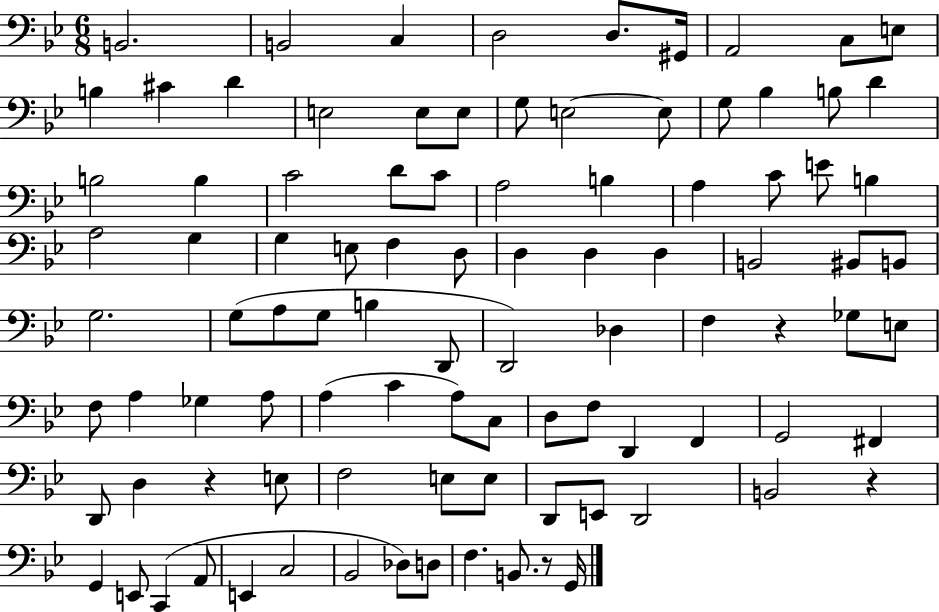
X:1
T:
M:6/8
L:1/8
K:Bb clef=bass
=B,,6 | =B,,4 C,2 | D,4 D,3/2 ^G,,/2 | A,,4 C, =E, |
=B,2 ^C2 D2 | =E,4 =E, =E, | G, =E,4- =E, | G, B,2 =B, D2 |
=B,4 =B,2 | C4 D C | A,4 =B,2 | A,2 C =E =B,2 |
A,4 G,2 | G,2 =E, F,2 D, | D,2 D,2 D,2 | =B,,4 ^B,, =B,, |
G,6 | (G, A, G, =B,2 D,, | D,,4) _D,2 | F,2 z2 _G, =E, |
F, A,2 _G,2 A, | (A,2 C2 A,) C, | D, F, D,,2 F,,2 | G,,4 ^F,,2 |
D,, D,2 z2 =E, | F,4 =E, =E, | D,, =E,, D,,4 | =B,,4 z2 |
G,,2 =E,, (C,,2 A,, | =E,,2 C,4 | B,,4 _D,) =D, | F,3 =B,,3/2 z G,,/2 |]